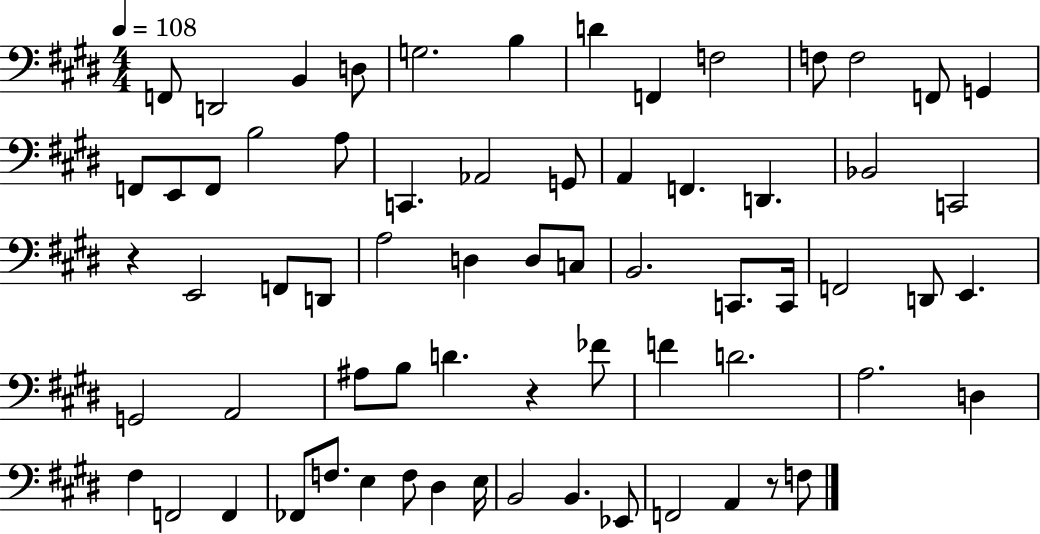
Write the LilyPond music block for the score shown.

{
  \clef bass
  \numericTimeSignature
  \time 4/4
  \key e \major
  \tempo 4 = 108
  f,8 d,2 b,4 d8 | g2. b4 | d'4 f,4 f2 | f8 f2 f,8 g,4 | \break f,8 e,8 f,8 b2 a8 | c,4. aes,2 g,8 | a,4 f,4. d,4. | bes,2 c,2 | \break r4 e,2 f,8 d,8 | a2 d4 d8 c8 | b,2. c,8. c,16 | f,2 d,8 e,4. | \break g,2 a,2 | ais8 b8 d'4. r4 fes'8 | f'4 d'2. | a2. d4 | \break fis4 f,2 f,4 | fes,8 f8. e4 f8 dis4 e16 | b,2 b,4. ees,8 | f,2 a,4 r8 f8 | \break \bar "|."
}